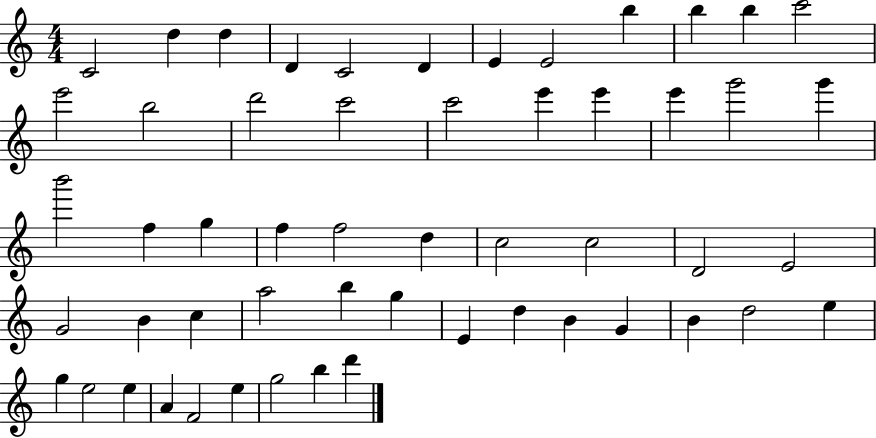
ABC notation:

X:1
T:
M:4/4
L:1/8
K:C
C4 d2 d2 | D2 C4 D2 | E2 E4 b2 | b2 b2 c'4 |
e'4 b4 | d'4 c'4 | c'4 e'2 e'2 | e'2 g'4 g'2 |
b'4 f2 g2 | f2 f4 d2 | c4 c4 | D4 E4 |
G4 B2 c2 | a4 b2 g2 | E2 d2 B2 G2 | B2 d4 e2 |
g2 e4 e2 | A2 F4 e2 | g4 b2 d'2 |]